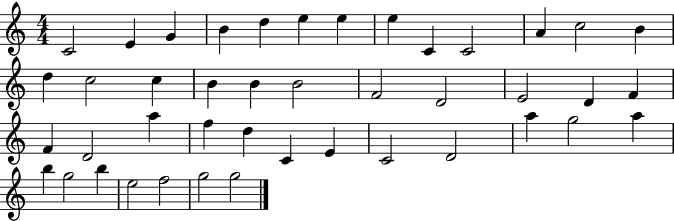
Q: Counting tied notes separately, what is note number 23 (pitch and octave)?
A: D4